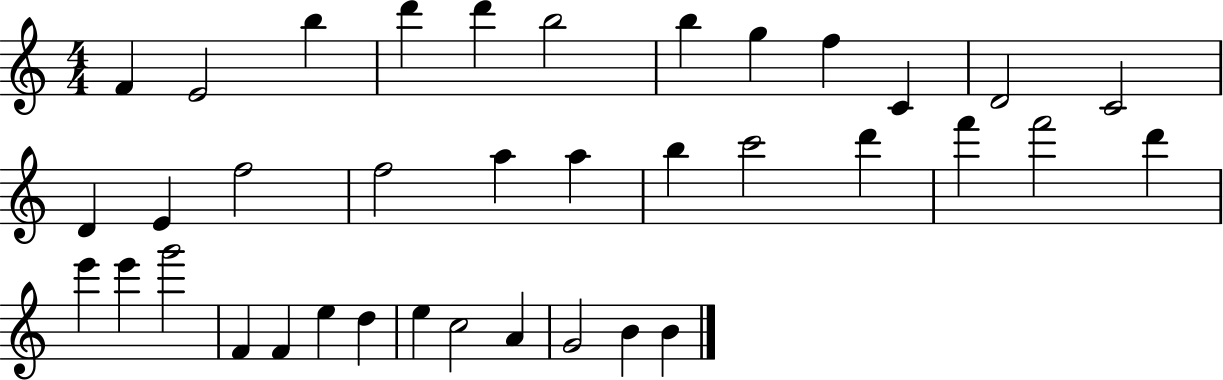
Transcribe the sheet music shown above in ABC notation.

X:1
T:
M:4/4
L:1/8
K:C
F2 E4 b2 | d'2 d'2 b4 | b2 g2 f2 C2 | D4 C4 |
D2 E2 f4 | f4 a2 a2 | b2 c'4 d'2 | f'2 f'4 d'2 |
e'2 e'2 g'4 | F2 F2 e2 d2 | e2 c4 A2 | G4 B2 B2 |]